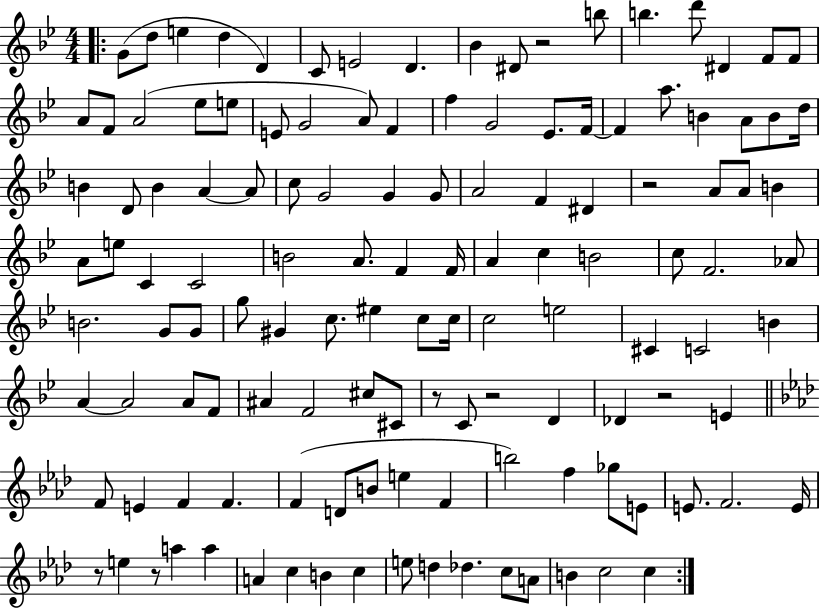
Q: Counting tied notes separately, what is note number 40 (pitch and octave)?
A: A4